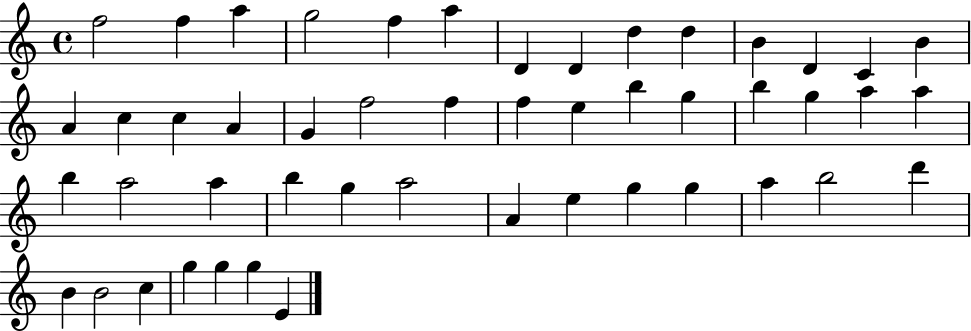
F5/h F5/q A5/q G5/h F5/q A5/q D4/q D4/q D5/q D5/q B4/q D4/q C4/q B4/q A4/q C5/q C5/q A4/q G4/q F5/h F5/q F5/q E5/q B5/q G5/q B5/q G5/q A5/q A5/q B5/q A5/h A5/q B5/q G5/q A5/h A4/q E5/q G5/q G5/q A5/q B5/h D6/q B4/q B4/h C5/q G5/q G5/q G5/q E4/q